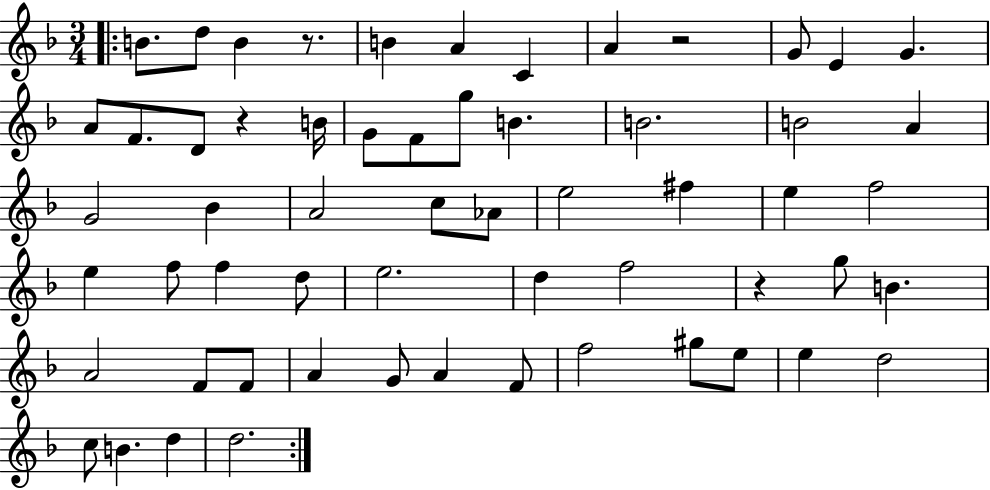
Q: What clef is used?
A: treble